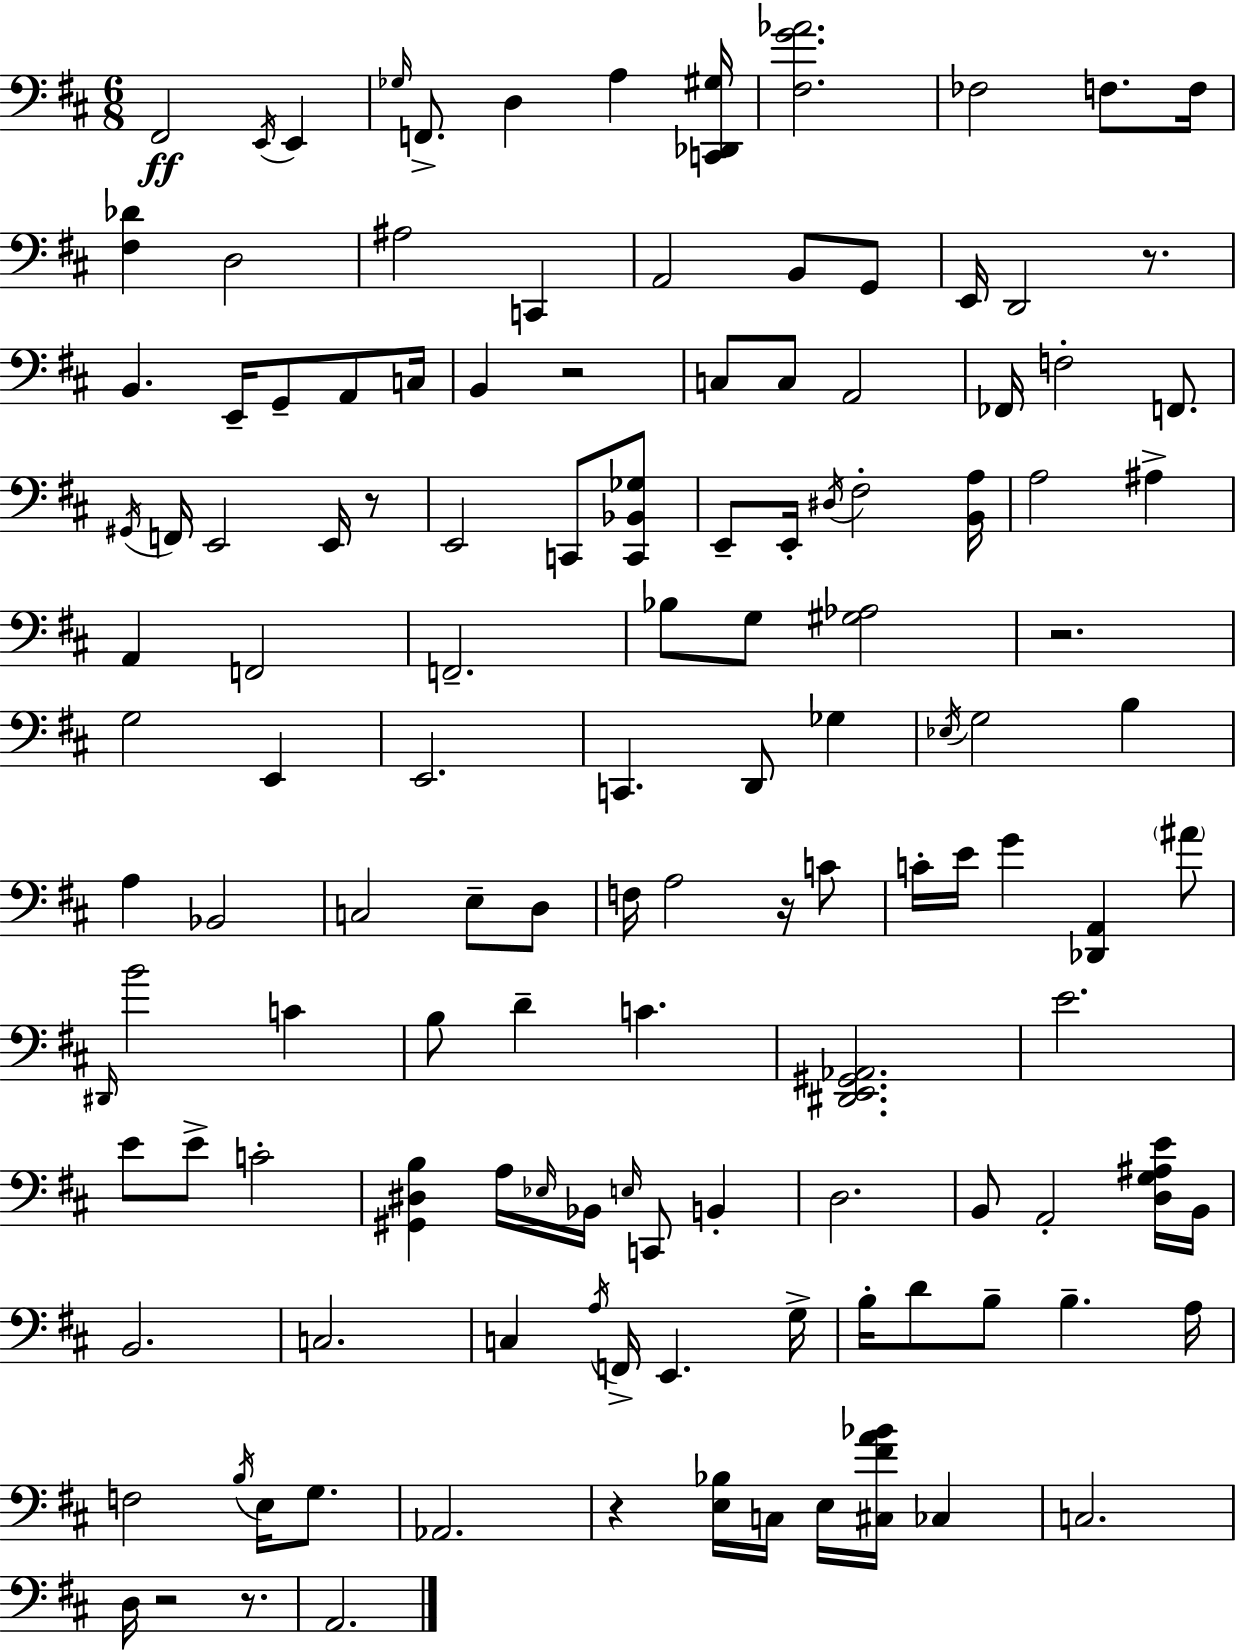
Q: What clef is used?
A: bass